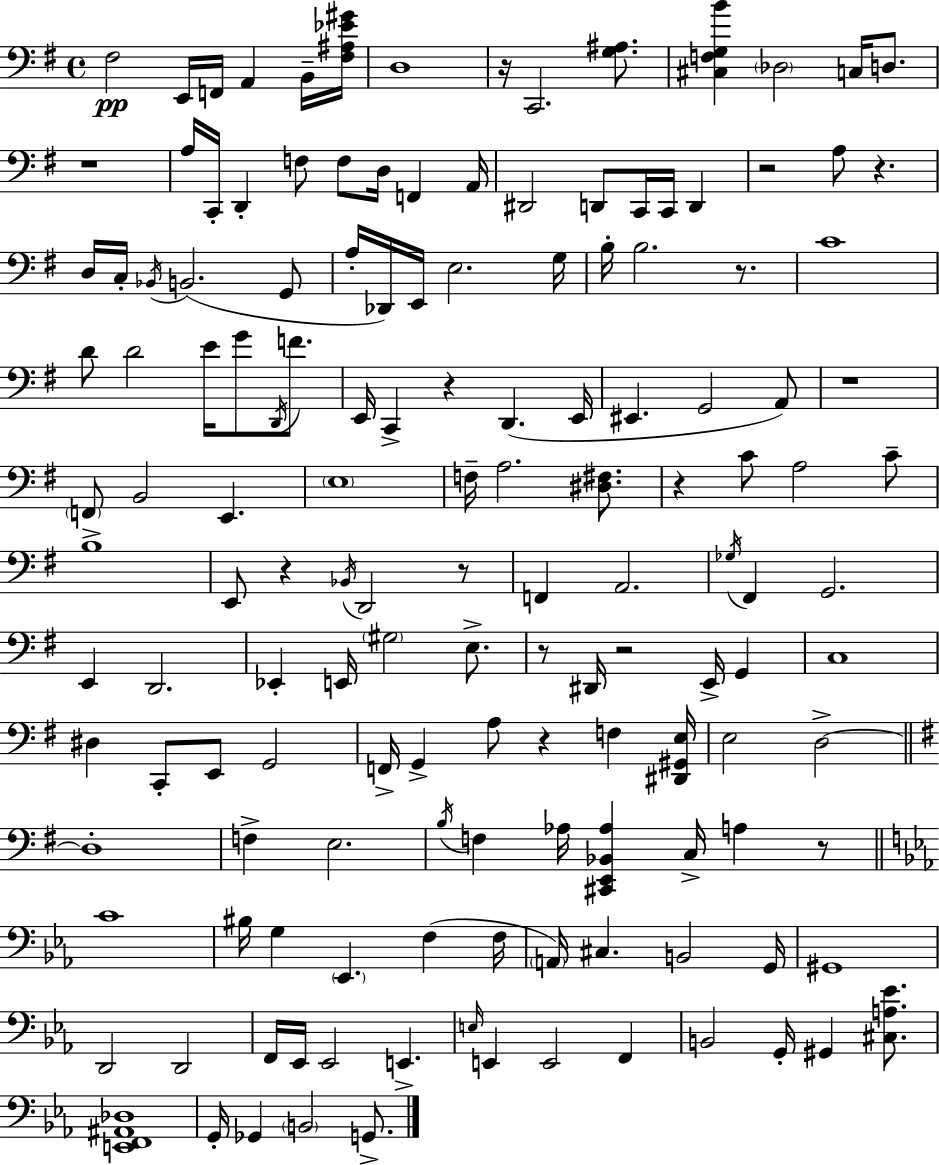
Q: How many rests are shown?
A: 14